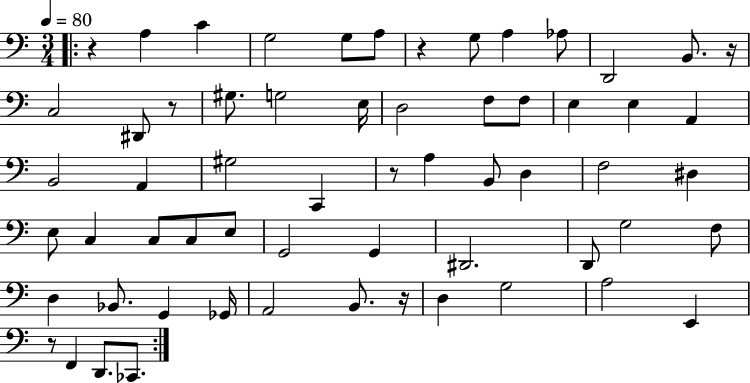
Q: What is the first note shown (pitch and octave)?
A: A3